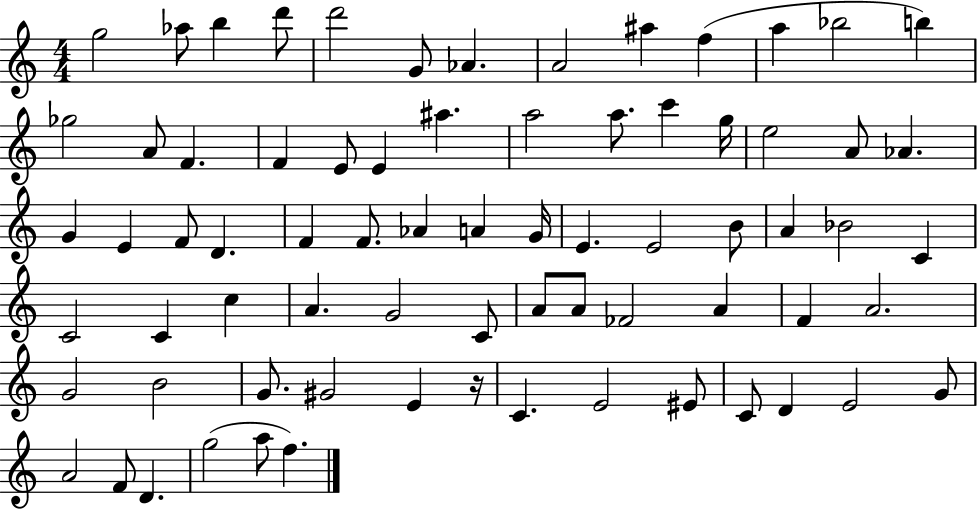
{
  \clef treble
  \numericTimeSignature
  \time 4/4
  \key c \major
  g''2 aes''8 b''4 d'''8 | d'''2 g'8 aes'4. | a'2 ais''4 f''4( | a''4 bes''2 b''4) | \break ges''2 a'8 f'4. | f'4 e'8 e'4 ais''4. | a''2 a''8. c'''4 g''16 | e''2 a'8 aes'4. | \break g'4 e'4 f'8 d'4. | f'4 f'8. aes'4 a'4 g'16 | e'4. e'2 b'8 | a'4 bes'2 c'4 | \break c'2 c'4 c''4 | a'4. g'2 c'8 | a'8 a'8 fes'2 a'4 | f'4 a'2. | \break g'2 b'2 | g'8. gis'2 e'4 r16 | c'4. e'2 eis'8 | c'8 d'4 e'2 g'8 | \break a'2 f'8 d'4. | g''2( a''8 f''4.) | \bar "|."
}